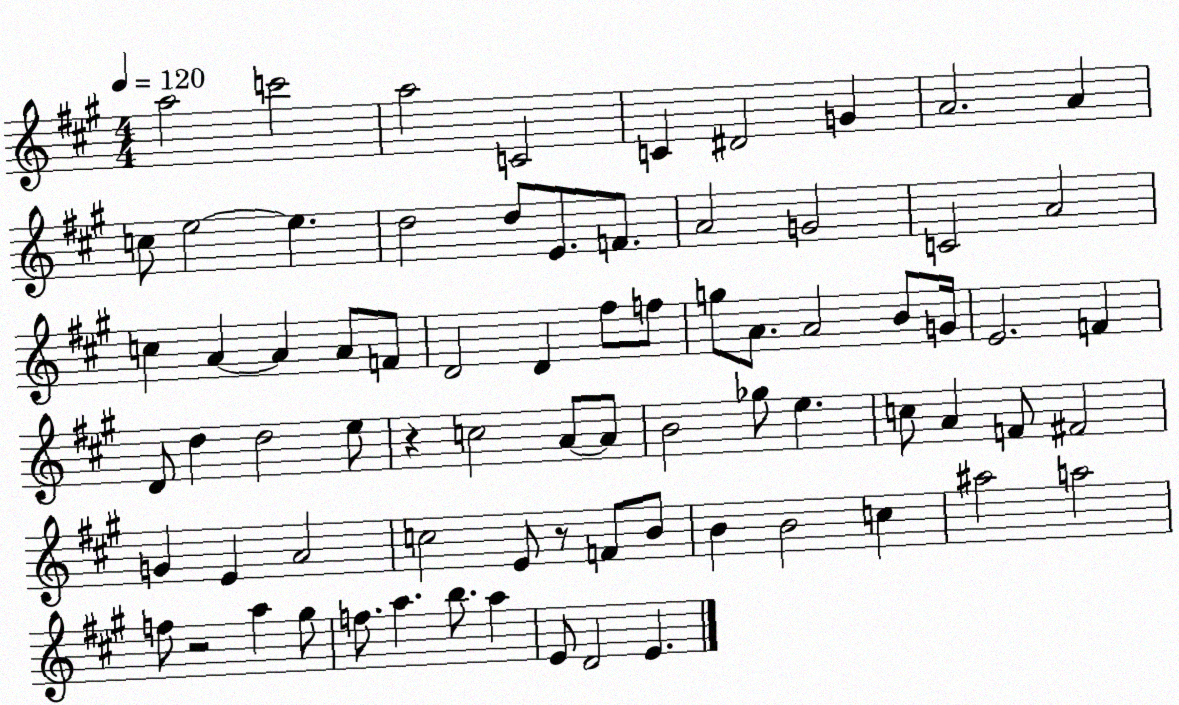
X:1
T:
M:4/4
L:1/8
Q:1/4=120
K:A
a4 =c'4 | a4 =C4 | =C2 ^D4 =G2 | A6 A2 |
=c e4- e3 | d4 d E3/2 =F3/2 | A4 =G4 | =C4 A4 |
=c2 A2- A2 A =F | D4 D2 f =f | =g A3/2 A4 B =G/2 | E6 =F2 |
D d2 d4 e | z2 =c4 A- A | B4 _g e3 | =c A2 =F ^F4 |
=G2 E2 A4 | =c4 E z =F B | B2 B4 =c2 | ^a4 =a4 |
=f z4 a2 g | =f3/2 a3 b3/2 a2 | E D4 E3 |]